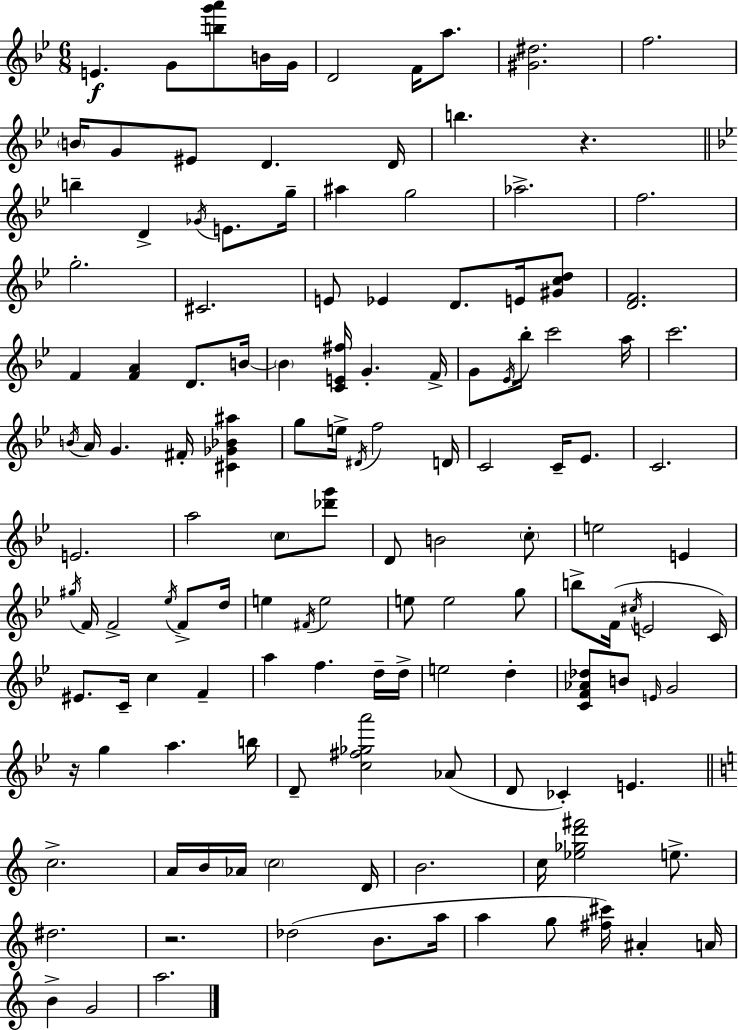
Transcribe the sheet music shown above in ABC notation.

X:1
T:
M:6/8
L:1/8
K:Bb
!f!=E3 G [=bg'a'] =B/2 G/2 | D4 F/2 a3/2 | [^G^d]6 | f6 |
=B/2 G ^E D3 D/2 | =b3 z3 ||
K:Bb
!tenuto!=b2 !accent!D2 {/_G/2} =E3/2 !tenuto!=g/2 | ^a2 g4 | !accent!_a6 | f6 |
.g6 | ^C6 | =E _E2 D3/2 =E/2 [^Gcd] | [DF]6 |
F2 [FA]2 D3/2 =B/2- | =B2 [C=E^f]/2 .G3 !accent!=F/2 | G {/E/2} .b/2 c'4 a/2 | c'6 |
{/=B/2} A/2 G3 .^F/2 [^C_G_B^a]2 | g !accent!=e/2 {/^D/2} f4 =D/2 | C4 !tenuto!C/2 E3/2 | C6 |
=E6 | a4 c [_d'g'] | D =B4 .c | =e4 =E2 |
{/^g/2} F/2 !accent!F4 {/e/2} !accent!F d/2 | =e2 {/^F/2} =e4 | =e =e4 g | !accent!=b (F/2 {/^c/2} =E4 =C/2) |
^E3/2 !tenuto!C/2 c2 !tenuto!F2 | a2 f3 !tenuto!d/2 !accent!d/2 | =e4 .d2 | [CF_A_d] =B {=E/2} G4 |
z/2 g2 a3 =b/2 | !tenuto!D [c^f_ga']4 (_A | D ._C2) =E3 ||
K:Am
!accent!c6 | A/2 B/2 _A/2 c4 D/2 | B6 | c/2 [_e_gd'^f']4 !accent!=e3/2 |
^d6 | z6 | (_d4 B3/2 a/2 | a2 g [^f^c']/2) .^A2 =A/2 |
!accent!B2 G4 | a6 |]